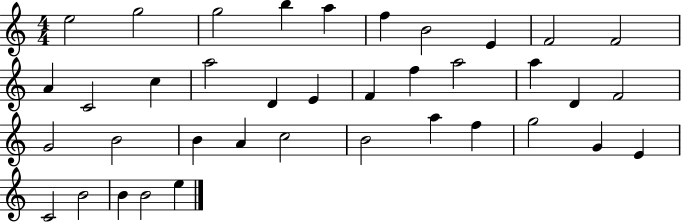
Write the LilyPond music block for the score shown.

{
  \clef treble
  \numericTimeSignature
  \time 4/4
  \key c \major
  e''2 g''2 | g''2 b''4 a''4 | f''4 b'2 e'4 | f'2 f'2 | \break a'4 c'2 c''4 | a''2 d'4 e'4 | f'4 f''4 a''2 | a''4 d'4 f'2 | \break g'2 b'2 | b'4 a'4 c''2 | b'2 a''4 f''4 | g''2 g'4 e'4 | \break c'2 b'2 | b'4 b'2 e''4 | \bar "|."
}